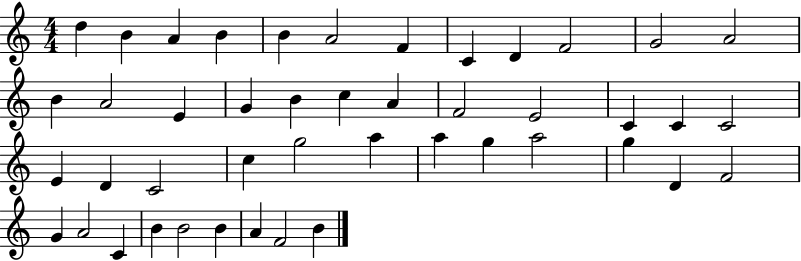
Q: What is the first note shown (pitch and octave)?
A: D5